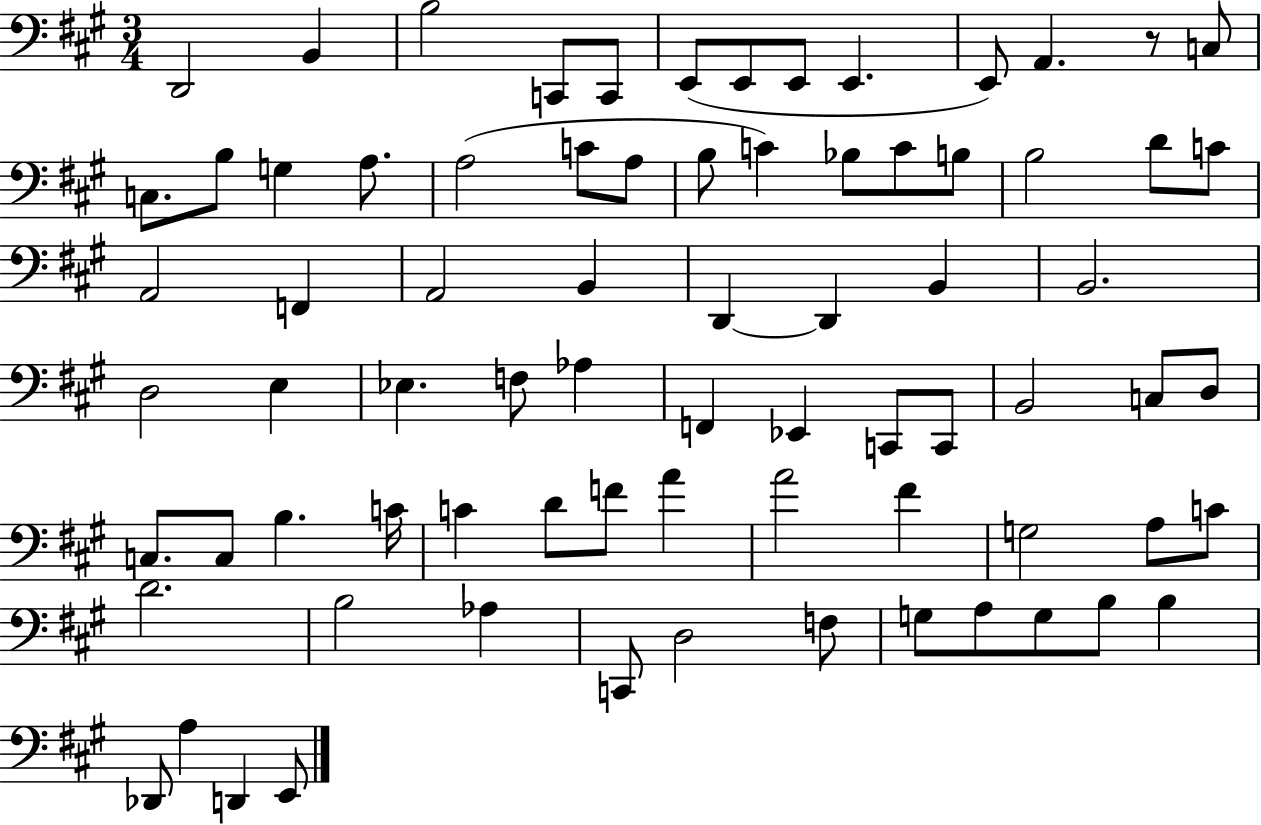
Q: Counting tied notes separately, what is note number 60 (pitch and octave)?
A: C4